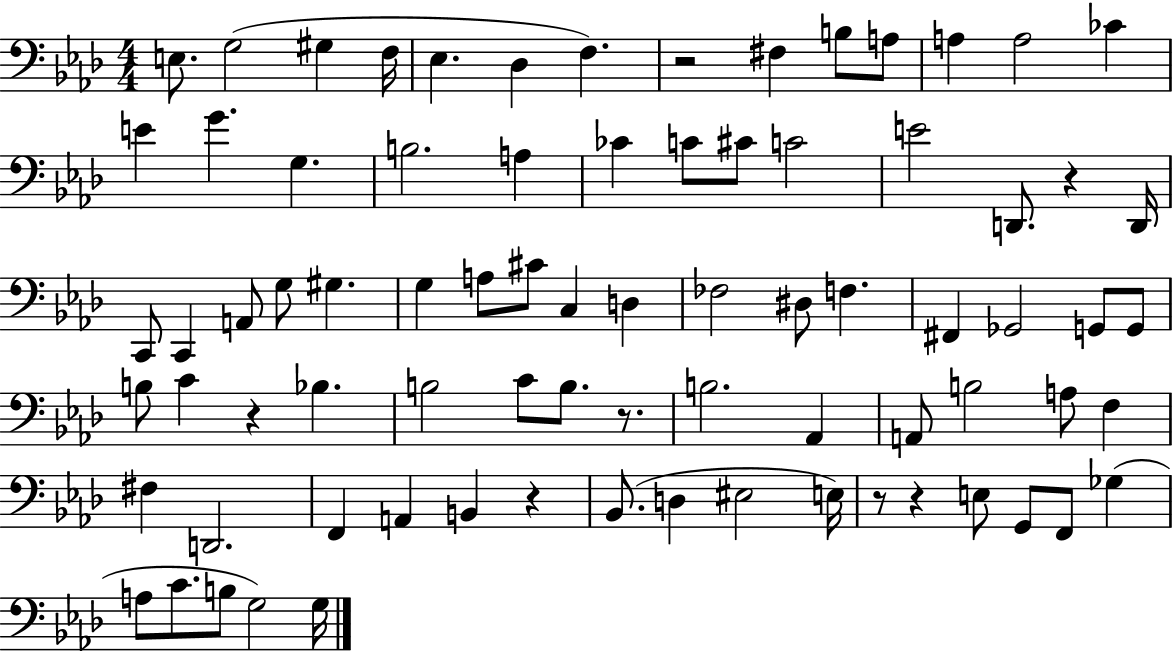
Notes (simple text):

E3/e. G3/h G#3/q F3/s Eb3/q. Db3/q F3/q. R/h F#3/q B3/e A3/e A3/q A3/h Cb4/q E4/q G4/q. G3/q. B3/h. A3/q Cb4/q C4/e C#4/e C4/h E4/h D2/e. R/q D2/s C2/e C2/q A2/e G3/e G#3/q. G3/q A3/e C#4/e C3/q D3/q Fb3/h D#3/e F3/q. F#2/q Gb2/h G2/e G2/e B3/e C4/q R/q Bb3/q. B3/h C4/e B3/e. R/e. B3/h. Ab2/q A2/e B3/h A3/e F3/q F#3/q D2/h. F2/q A2/q B2/q R/q Bb2/e. D3/q E#3/h E3/s R/e R/q E3/e G2/e F2/e Gb3/q A3/e C4/e. B3/e G3/h G3/s